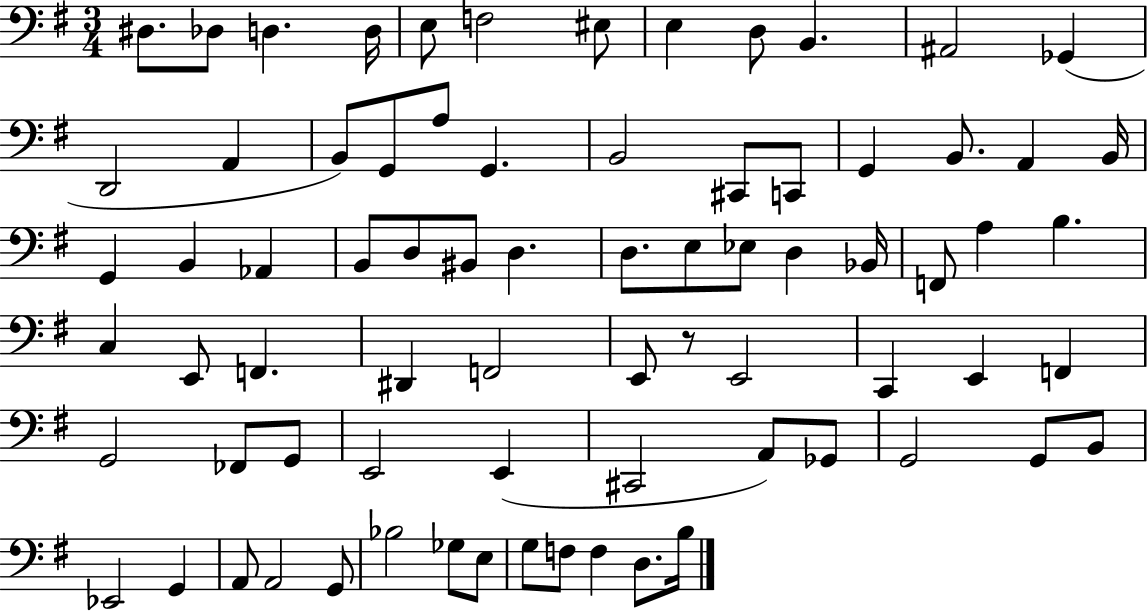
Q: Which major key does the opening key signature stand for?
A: G major